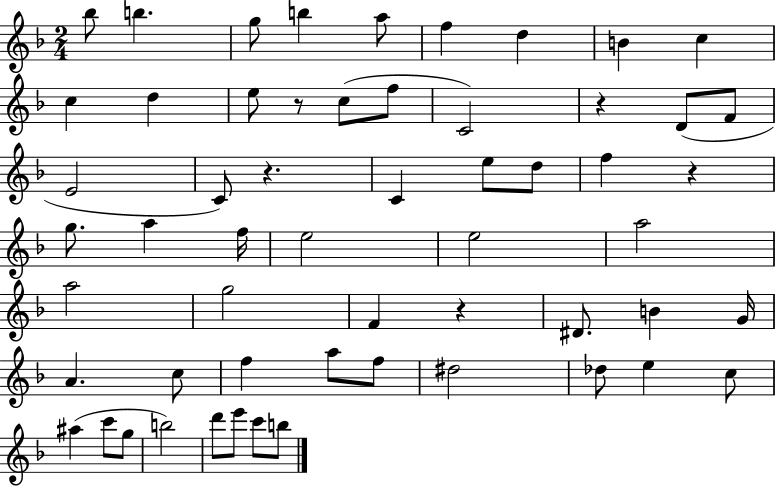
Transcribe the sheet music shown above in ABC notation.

X:1
T:
M:2/4
L:1/8
K:F
b =b3 | g =b2 a | f2 d2 | =B2 c2 |
c2 d2 | e z (c f | C4) | z2 (D F |
E4 | C) z3 | C2 e d | f2 z2 |
g3/2 a2 f/2 | e4 | e4 | a4 |
a4 | g4 | F2 z2 | ^D3/2 =B2 G/2 |
A3 c | f2 a f | ^d4 | _d e2 c |
(^a2 c' g | =b4) | d' e' c' =b |]